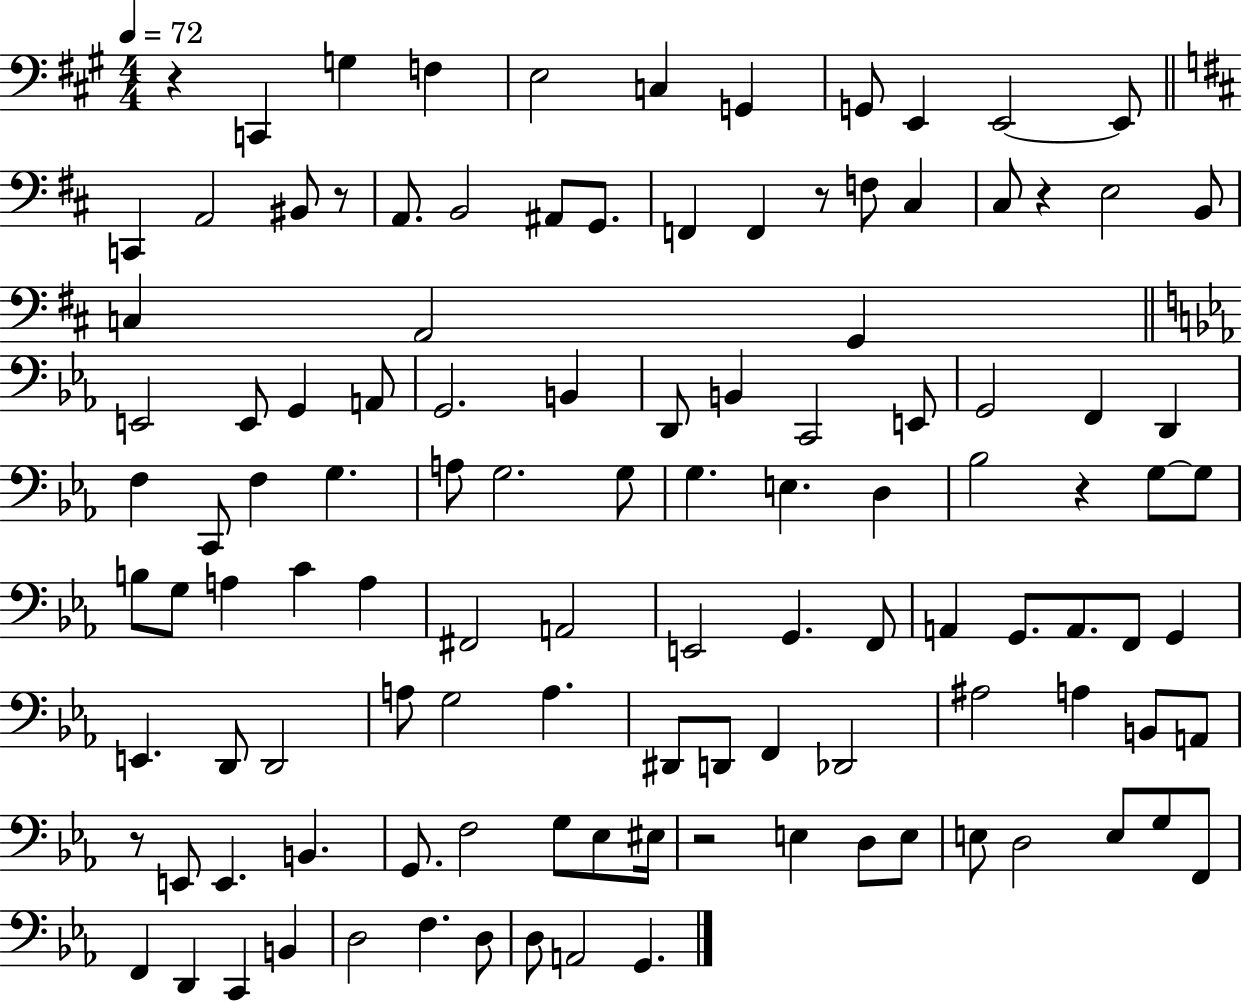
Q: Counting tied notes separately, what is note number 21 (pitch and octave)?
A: C#3